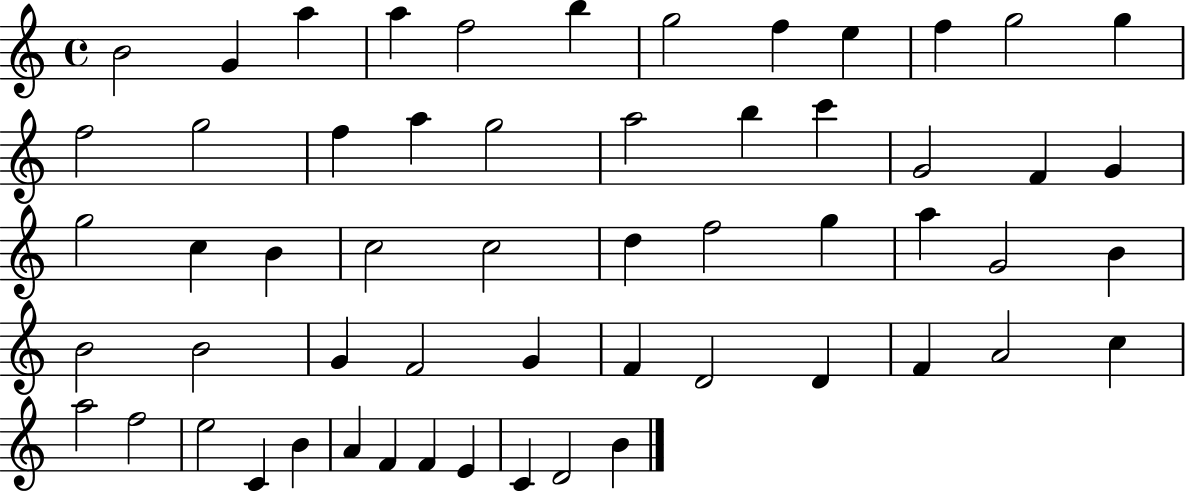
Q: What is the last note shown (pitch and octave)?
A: B4